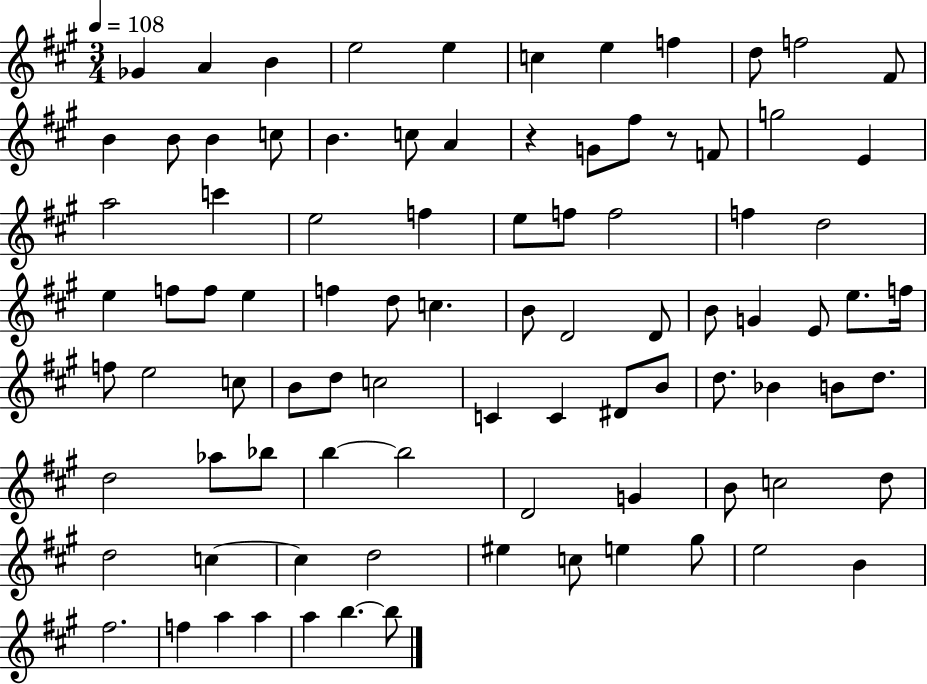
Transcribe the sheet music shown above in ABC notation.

X:1
T:
M:3/4
L:1/8
Q:1/4=108
K:A
_G2 A2 B2 | e4 e2 | =c2 e2 =f2 | d =f4 ^F |
B2 B B2 =c | B3 =c A2 | z2 =G f z =F | =g4 E2 |
a4 =c'2 | e4 =f2 | e =f =f4 | =f2 d4 |
e2 =f =f e2 | =f2 d =c3 | B D4 D | B =G2 E e3/2 =f/2 |
=f e4 =c | B d =c4 | =C2 =C2 ^D B | d3/2 _B2 =B d3/2 |
d4 _a _b | b2- b4 | D4 =G2 | B =c4 d |
d4 =c2- | =c2 d4 | ^e2 =c =e2 g | e4 B2 |
f6 | =f2 a2 a2 | a2 b3- b |]